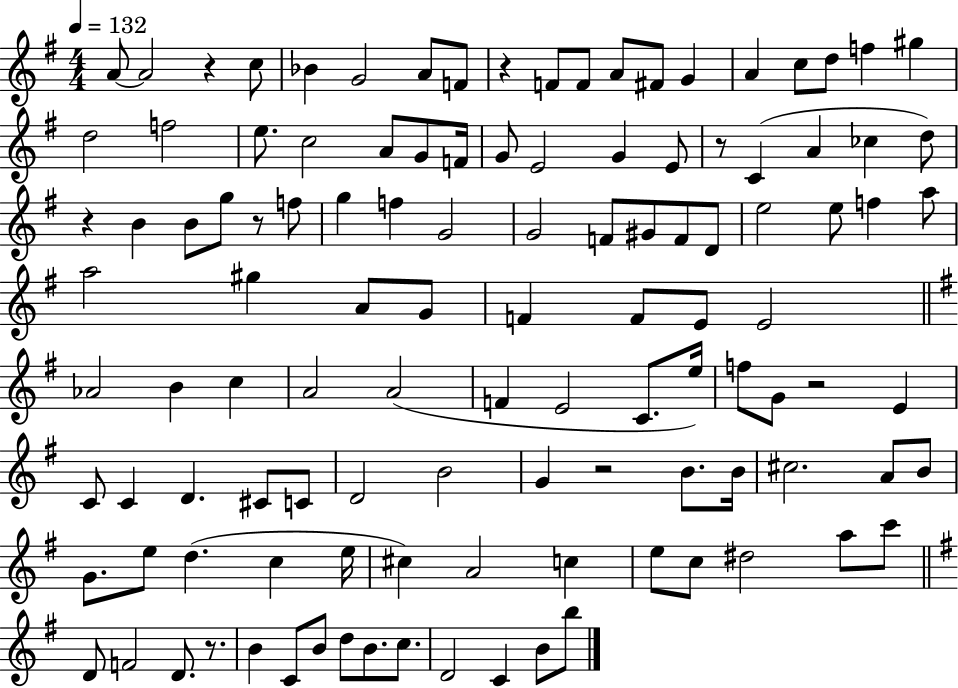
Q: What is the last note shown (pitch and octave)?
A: B5